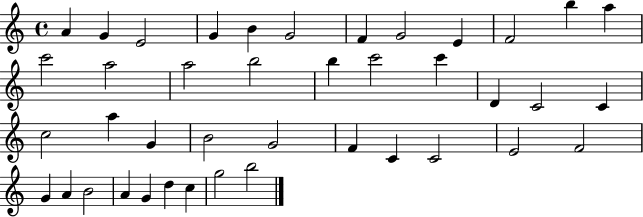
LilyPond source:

{
  \clef treble
  \time 4/4
  \defaultTimeSignature
  \key c \major
  a'4 g'4 e'2 | g'4 b'4 g'2 | f'4 g'2 e'4 | f'2 b''4 a''4 | \break c'''2 a''2 | a''2 b''2 | b''4 c'''2 c'''4 | d'4 c'2 c'4 | \break c''2 a''4 g'4 | b'2 g'2 | f'4 c'4 c'2 | e'2 f'2 | \break g'4 a'4 b'2 | a'4 g'4 d''4 c''4 | g''2 b''2 | \bar "|."
}